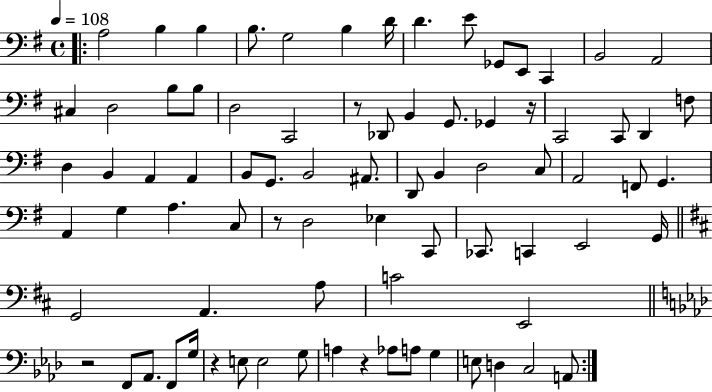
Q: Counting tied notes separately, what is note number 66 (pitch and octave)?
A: G3